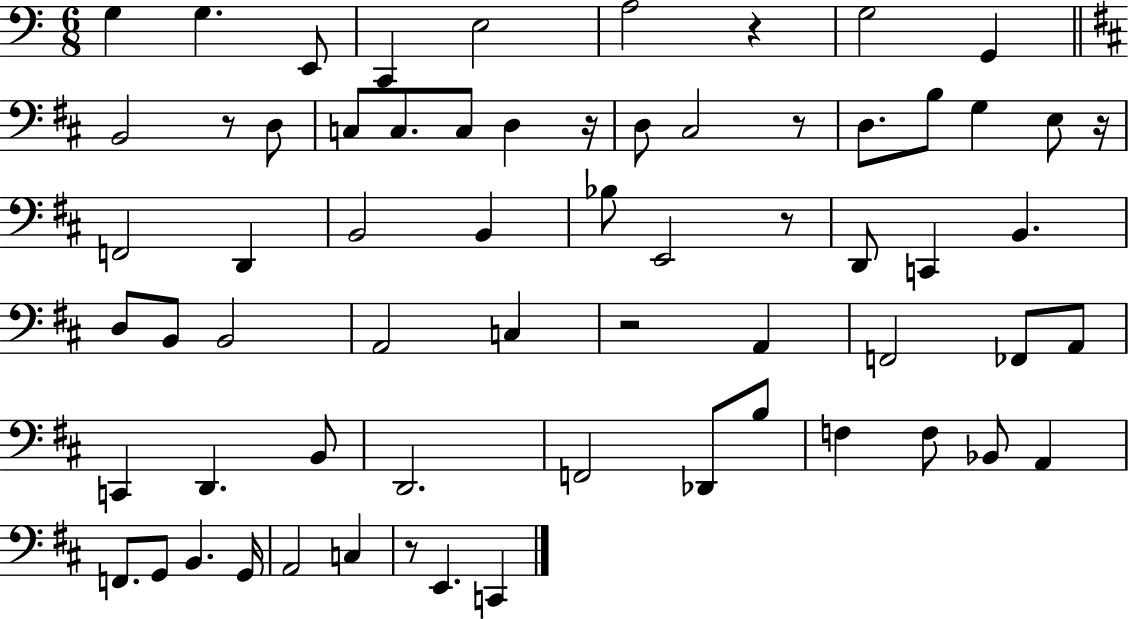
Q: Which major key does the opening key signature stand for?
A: C major